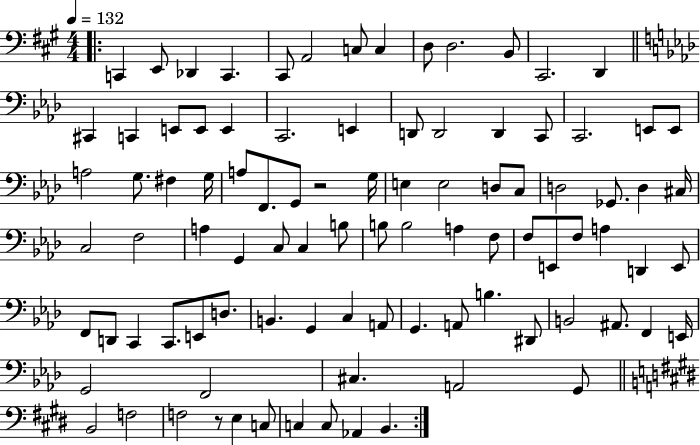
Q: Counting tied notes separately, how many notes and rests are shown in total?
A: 94